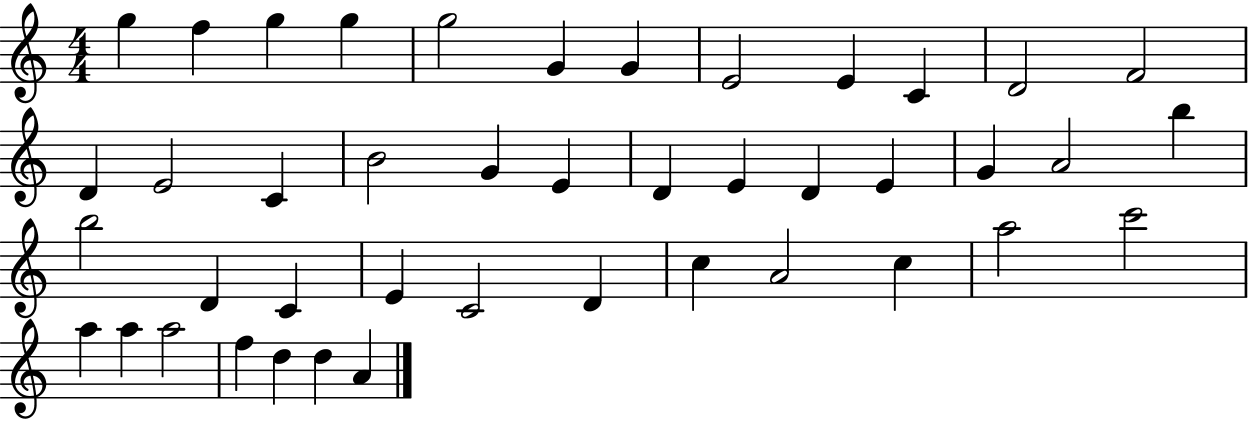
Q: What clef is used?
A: treble